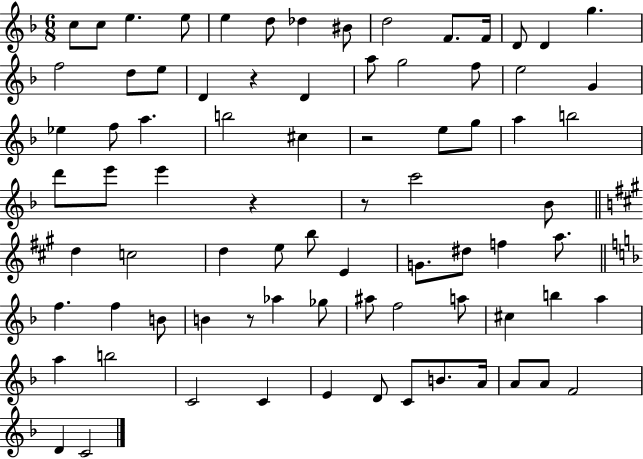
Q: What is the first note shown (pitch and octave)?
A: C5